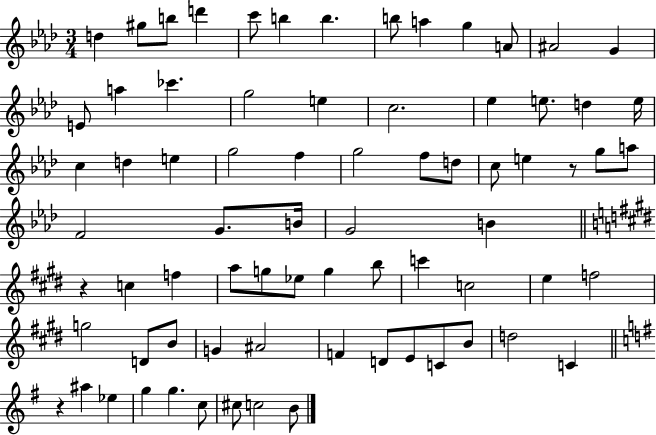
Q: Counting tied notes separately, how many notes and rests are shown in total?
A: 74